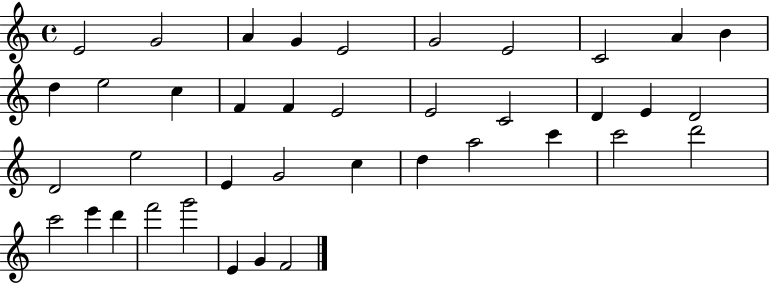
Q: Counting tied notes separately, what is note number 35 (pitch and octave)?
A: F6